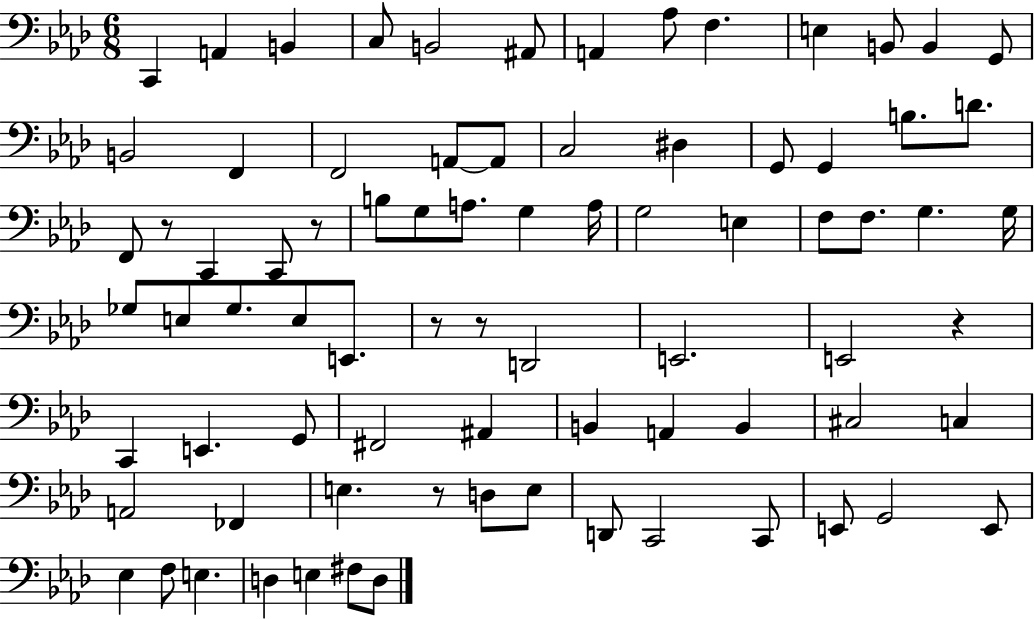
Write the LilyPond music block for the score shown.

{
  \clef bass
  \numericTimeSignature
  \time 6/8
  \key aes \major
  c,4 a,4 b,4 | c8 b,2 ais,8 | a,4 aes8 f4. | e4 b,8 b,4 g,8 | \break b,2 f,4 | f,2 a,8~ a,8 | c2 dis4 | g,8 g,4 b8. d'8. | \break f,8 r8 c,4 c,8 r8 | b8 g8 a8. g4 a16 | g2 e4 | f8 f8. g4. g16 | \break ges8 e8 ges8. e8 e,8. | r8 r8 d,2 | e,2. | e,2 r4 | \break c,4 e,4. g,8 | fis,2 ais,4 | b,4 a,4 b,4 | cis2 c4 | \break a,2 fes,4 | e4. r8 d8 e8 | d,8 c,2 c,8 | e,8 g,2 e,8 | \break ees4 f8 e4. | d4 e4 fis8 d8 | \bar "|."
}